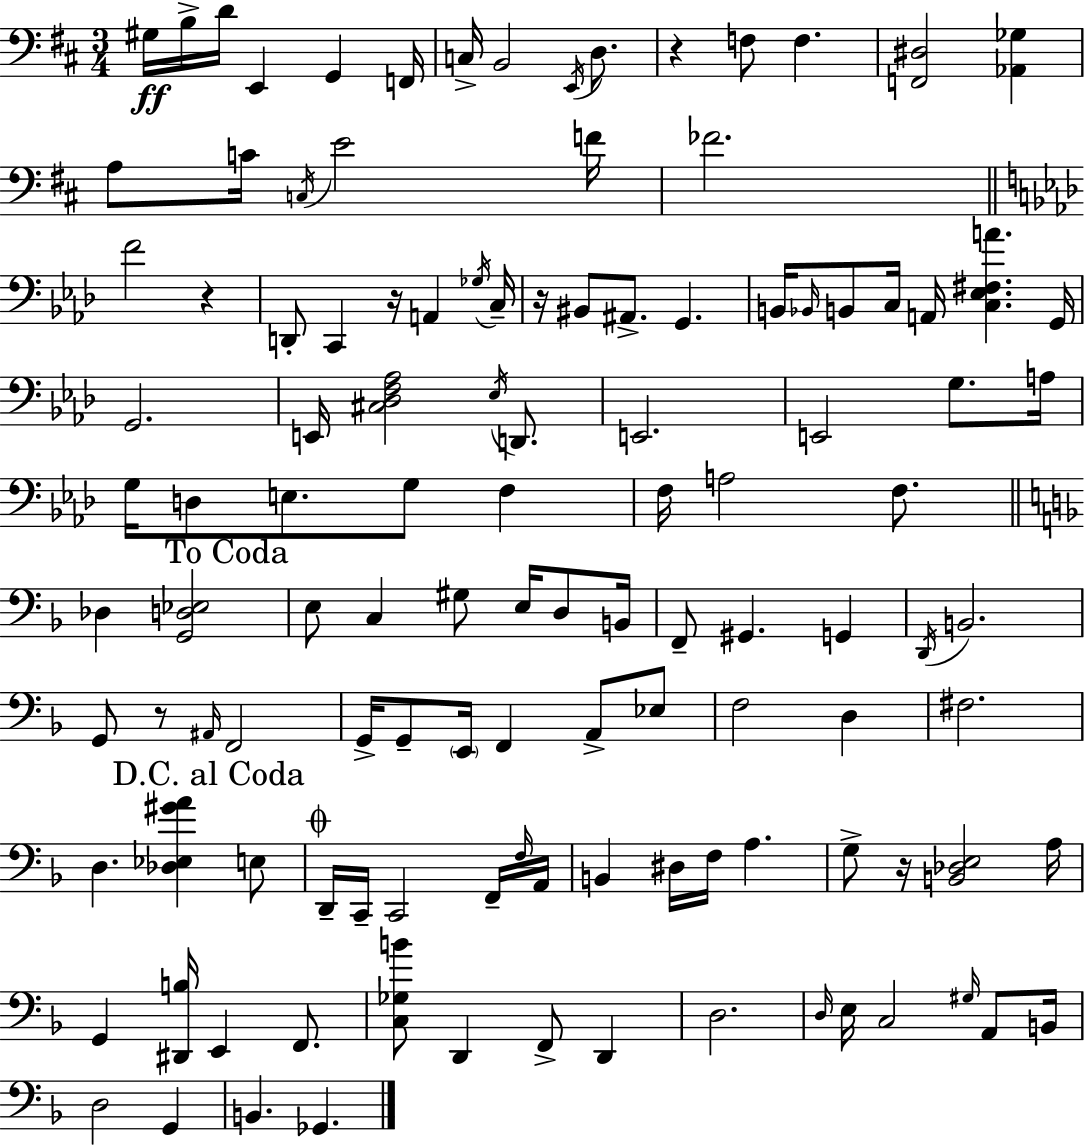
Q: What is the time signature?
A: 3/4